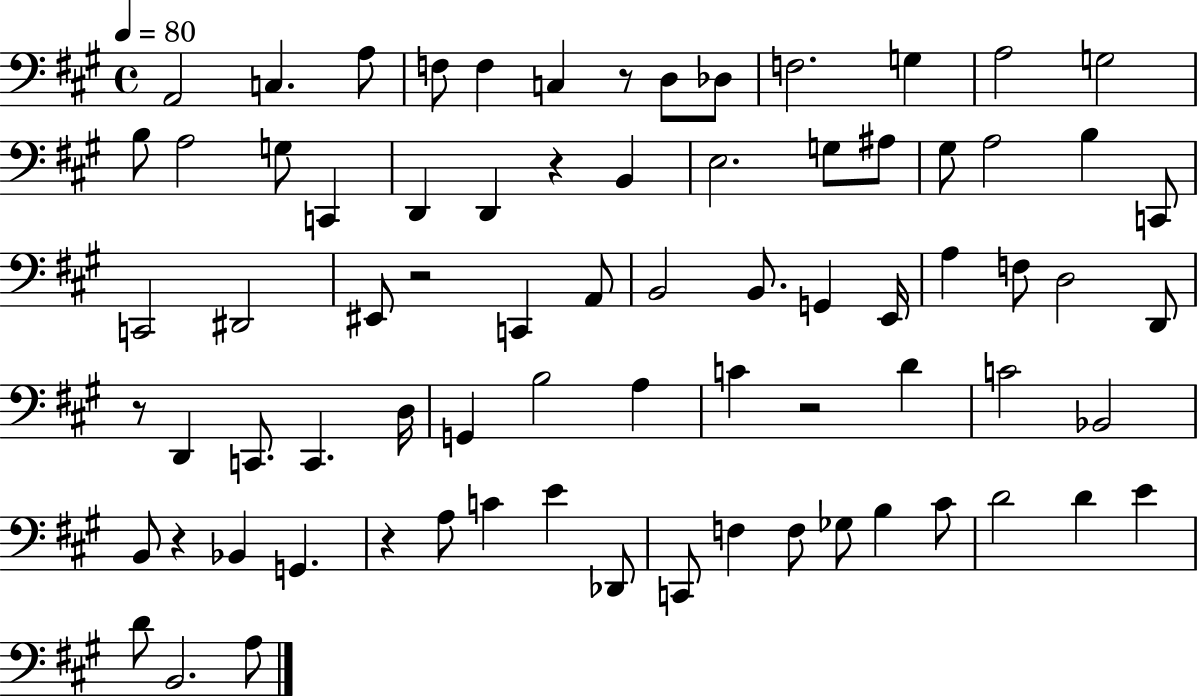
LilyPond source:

{
  \clef bass
  \time 4/4
  \defaultTimeSignature
  \key a \major
  \tempo 4 = 80
  a,2 c4. a8 | f8 f4 c4 r8 d8 des8 | f2. g4 | a2 g2 | \break b8 a2 g8 c,4 | d,4 d,4 r4 b,4 | e2. g8 ais8 | gis8 a2 b4 c,8 | \break c,2 dis,2 | eis,8 r2 c,4 a,8 | b,2 b,8. g,4 e,16 | a4 f8 d2 d,8 | \break r8 d,4 c,8. c,4. d16 | g,4 b2 a4 | c'4 r2 d'4 | c'2 bes,2 | \break b,8 r4 bes,4 g,4. | r4 a8 c'4 e'4 des,8 | c,8 f4 f8 ges8 b4 cis'8 | d'2 d'4 e'4 | \break d'8 b,2. a8 | \bar "|."
}